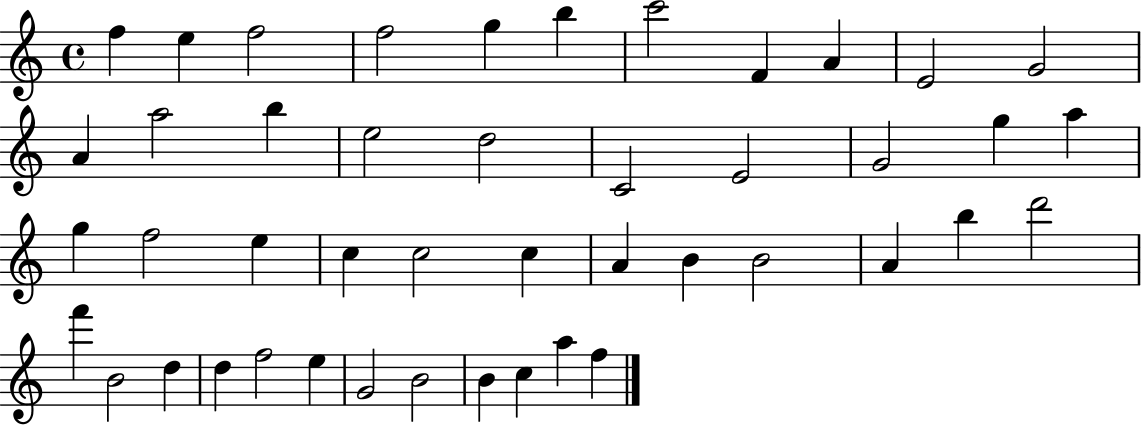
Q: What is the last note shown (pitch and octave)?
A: F5